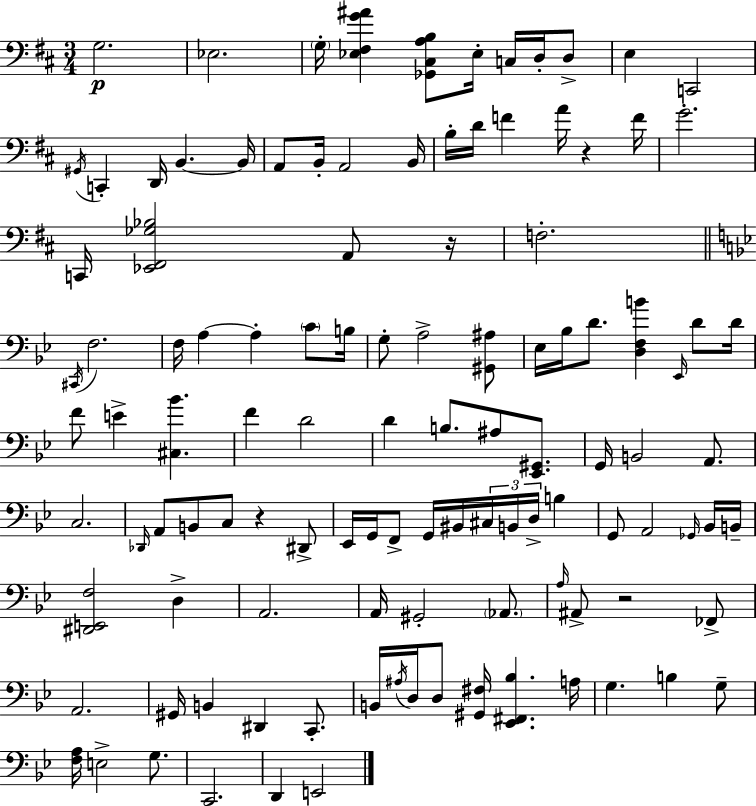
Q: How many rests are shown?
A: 4